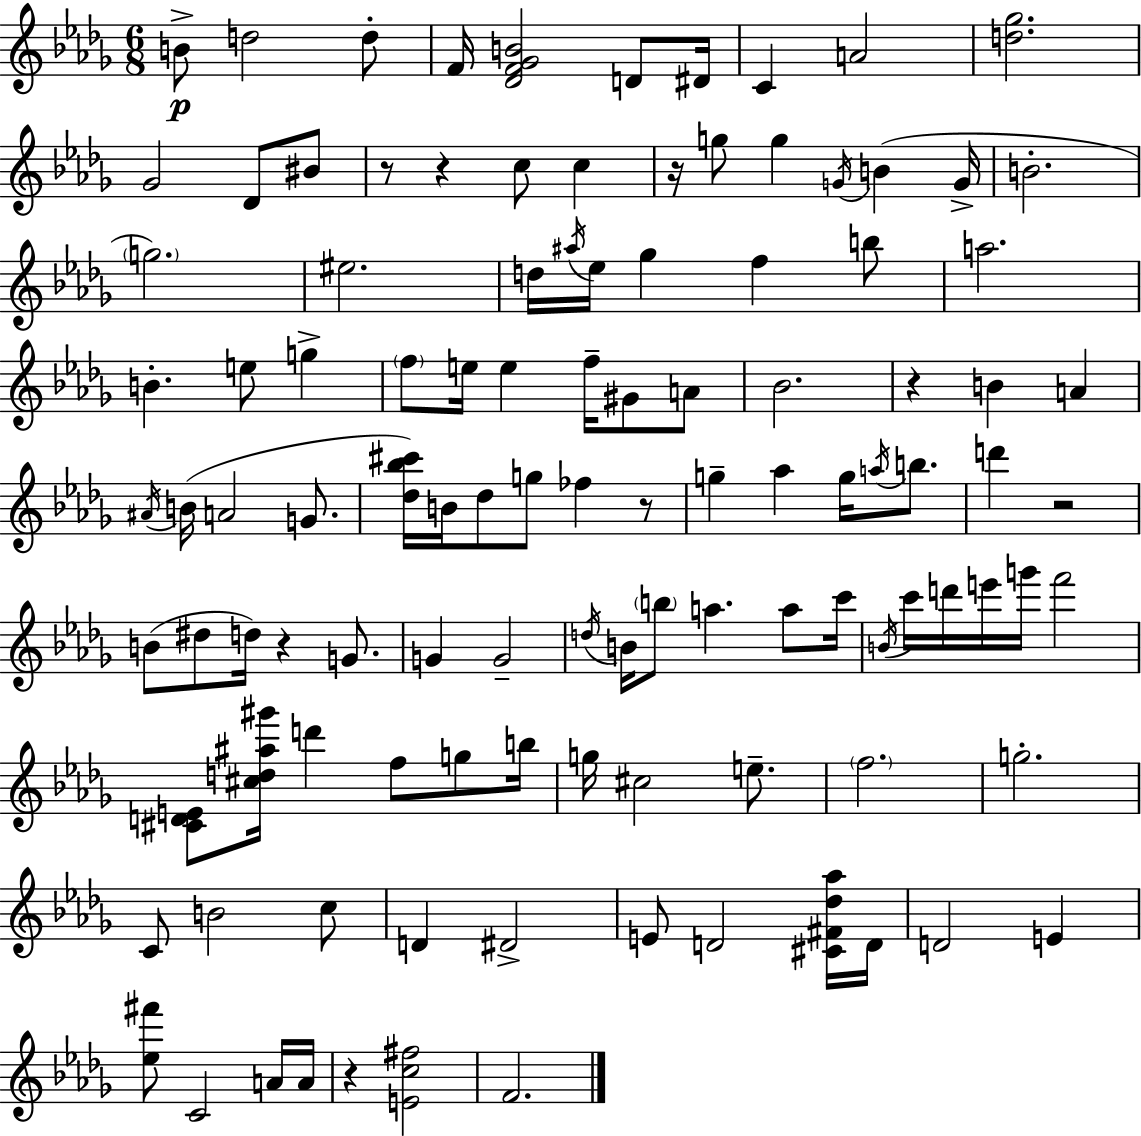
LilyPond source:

{
  \clef treble
  \numericTimeSignature
  \time 6/8
  \key bes \minor
  b'8->\p d''2 d''8-. | f'16 <des' f' ges' b'>2 d'8 dis'16 | c'4 a'2 | <d'' ges''>2. | \break ges'2 des'8 bis'8 | r8 r4 c''8 c''4 | r16 g''8 g''4 \acciaccatura { g'16 }( b'4 g'16-> | b'2.-. | \break \parenthesize g''2.) | eis''2. | d''16 \acciaccatura { ais''16 } ees''16 ges''4 f''4 b''8 | a''2. | \break b'4.-. e''8 g''4-> | \parenthesize f''8 e''16 e''4 f''16-- gis'8 a'8 | bes'2. | r4 b'4 a'4 | \break \acciaccatura { ais'16 }( b'16 a'2 g'8. | <des'' bes'' cis'''>16) b'16 des''8 g''8 fes''4 r8 | g''4-- aes''4 g''16 \acciaccatura { a''16 } b''8. | d'''4 r2 | \break b'8( dis''8 d''16) r4 g'8. | g'4 g'2-- | \acciaccatura { d''16 } b'16 \parenthesize b''8 a''4. a''8 c'''16 | \acciaccatura { b'16 } c'''16 d'''16 e'''16 g'''16 f'''2 | \break <cis' d' e'>8 <cis'' d'' ais'' gis'''>16 d'''4 f''8 g''8 b''16 | g''16 cis''2 e''8.-- | \parenthesize f''2. | g''2.-. | \break c'8 b'2 c''8 | d'4 dis'2-> | e'8 d'2 <cis' fis' des'' aes''>16 d'16 | d'2 e'4 | \break <ees'' fis'''>8 c'2 a'16 a'16 | r4 <e' c'' fis''>2 | f'2. | \bar "|."
}